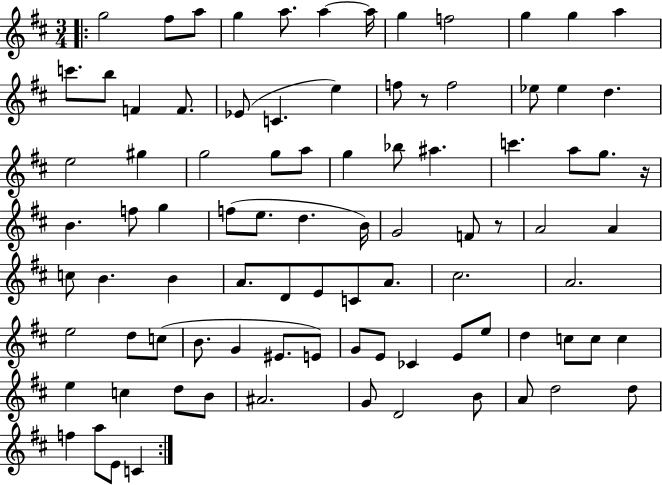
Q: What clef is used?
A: treble